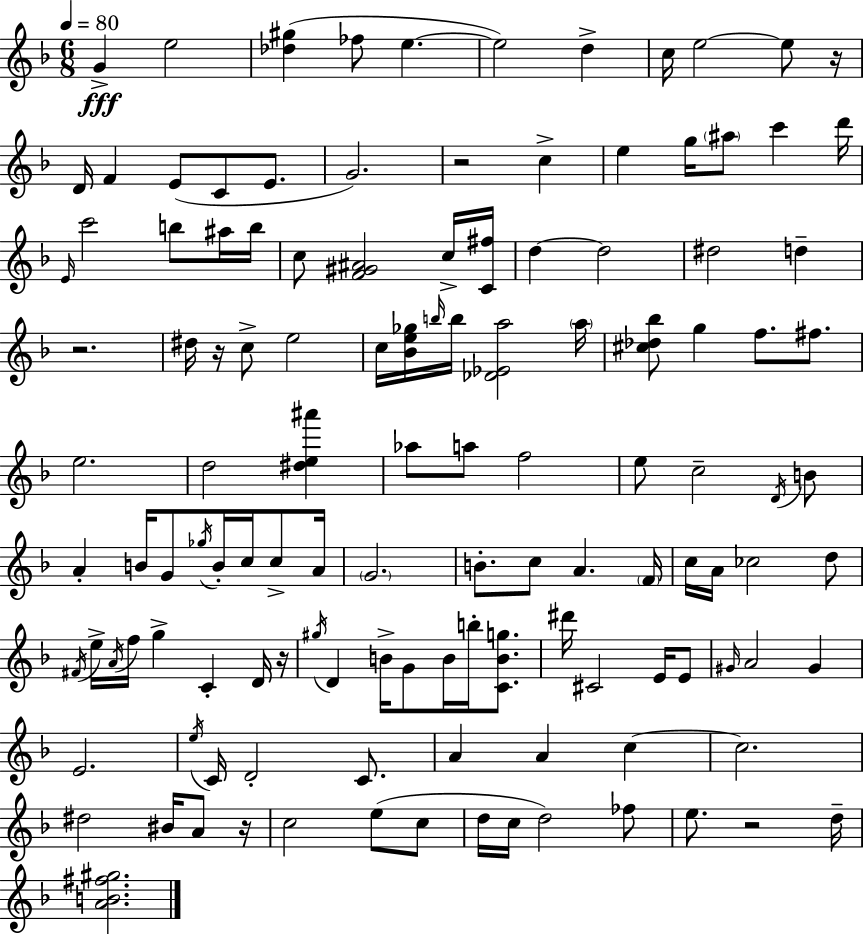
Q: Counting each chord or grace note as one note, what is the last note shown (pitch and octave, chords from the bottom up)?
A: [A4,B4,F#5,G#5]